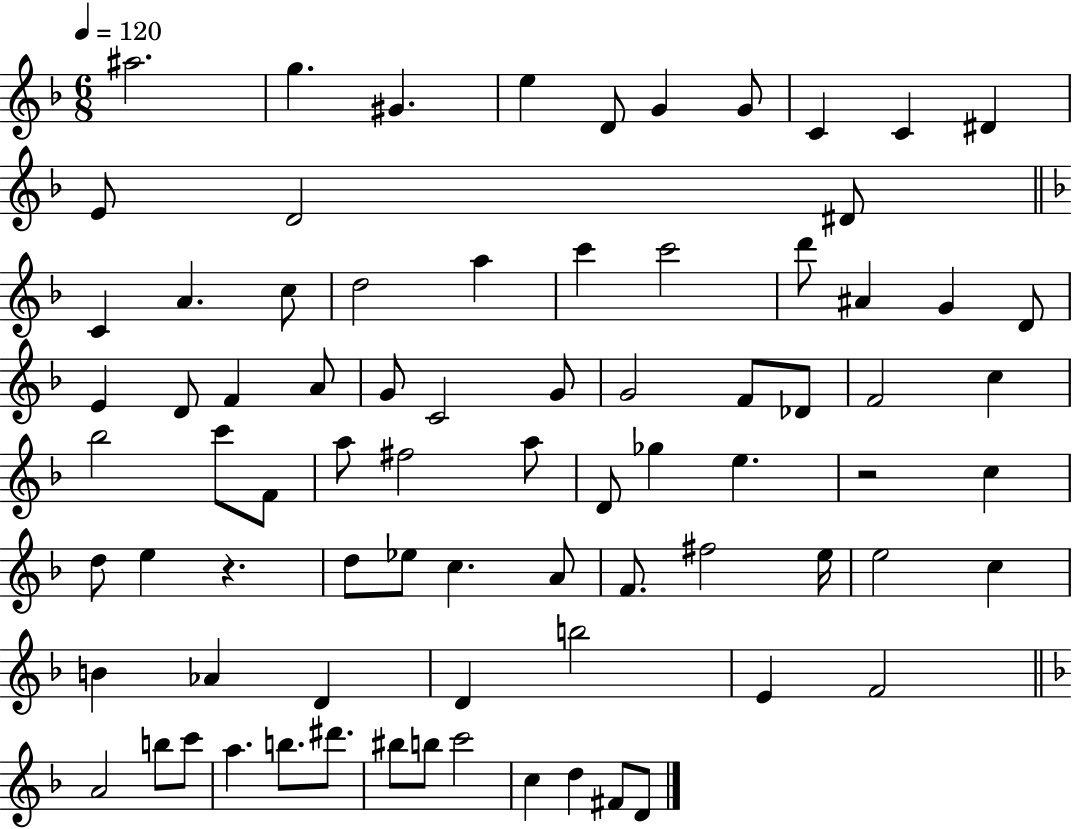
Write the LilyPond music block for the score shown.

{
  \clef treble
  \numericTimeSignature
  \time 6/8
  \key f \major
  \tempo 4 = 120
  ais''2. | g''4. gis'4. | e''4 d'8 g'4 g'8 | c'4 c'4 dis'4 | \break e'8 d'2 dis'8 | \bar "||" \break \key f \major c'4 a'4. c''8 | d''2 a''4 | c'''4 c'''2 | d'''8 ais'4 g'4 d'8 | \break e'4 d'8 f'4 a'8 | g'8 c'2 g'8 | g'2 f'8 des'8 | f'2 c''4 | \break bes''2 c'''8 f'8 | a''8 fis''2 a''8 | d'8 ges''4 e''4. | r2 c''4 | \break d''8 e''4 r4. | d''8 ees''8 c''4. a'8 | f'8. fis''2 e''16 | e''2 c''4 | \break b'4 aes'4 d'4 | d'4 b''2 | e'4 f'2 | \bar "||" \break \key f \major a'2 b''8 c'''8 | a''4. b''8. dis'''8. | bis''8 b''8 c'''2 | c''4 d''4 fis'8 d'8 | \break \bar "|."
}